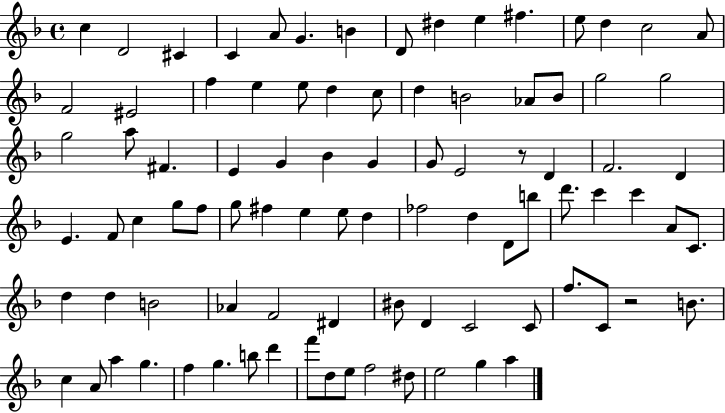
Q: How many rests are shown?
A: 2